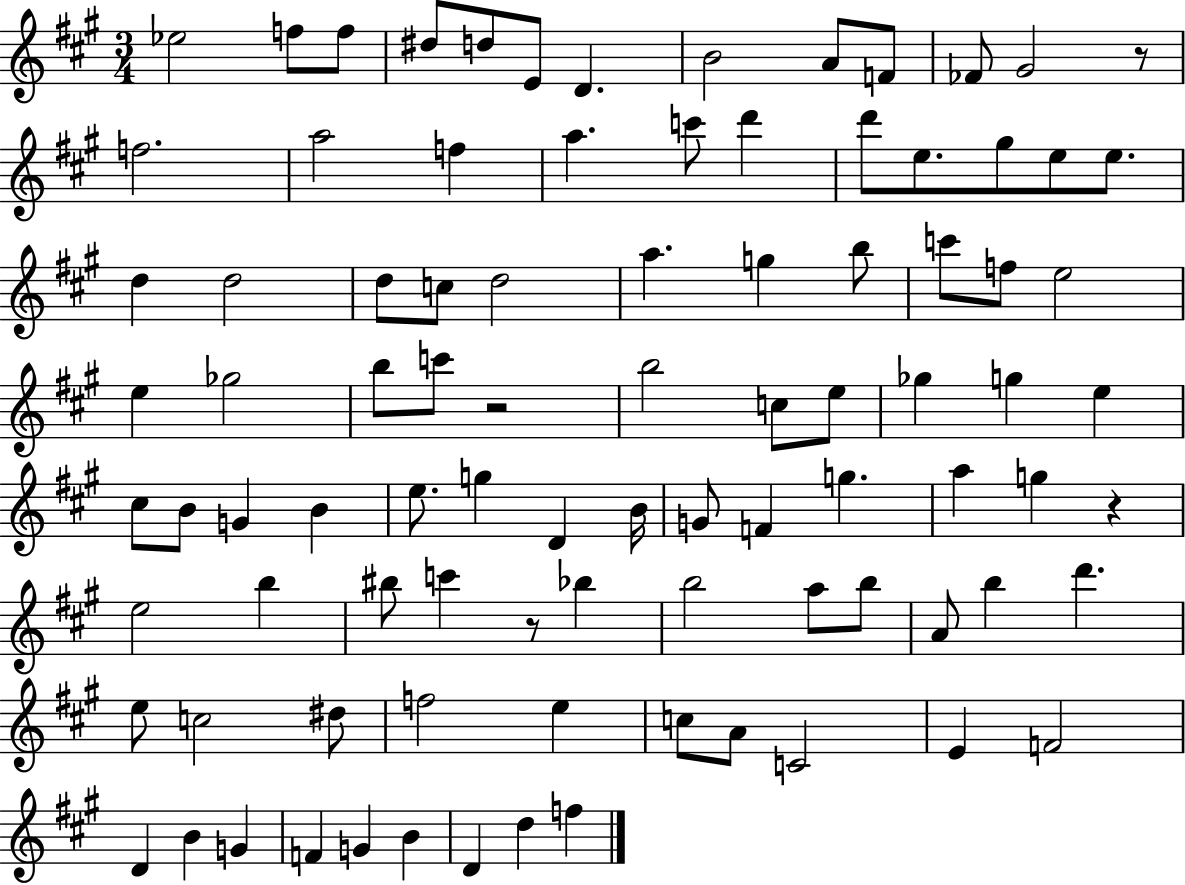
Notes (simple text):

Eb5/h F5/e F5/e D#5/e D5/e E4/e D4/q. B4/h A4/e F4/e Fb4/e G#4/h R/e F5/h. A5/h F5/q A5/q. C6/e D6/q D6/e E5/e. G#5/e E5/e E5/e. D5/q D5/h D5/e C5/e D5/h A5/q. G5/q B5/e C6/e F5/e E5/h E5/q Gb5/h B5/e C6/e R/h B5/h C5/e E5/e Gb5/q G5/q E5/q C#5/e B4/e G4/q B4/q E5/e. G5/q D4/q B4/s G4/e F4/q G5/q. A5/q G5/q R/q E5/h B5/q B#5/e C6/q R/e Bb5/q B5/h A5/e B5/e A4/e B5/q D6/q. E5/e C5/h D#5/e F5/h E5/q C5/e A4/e C4/h E4/q F4/h D4/q B4/q G4/q F4/q G4/q B4/q D4/q D5/q F5/q